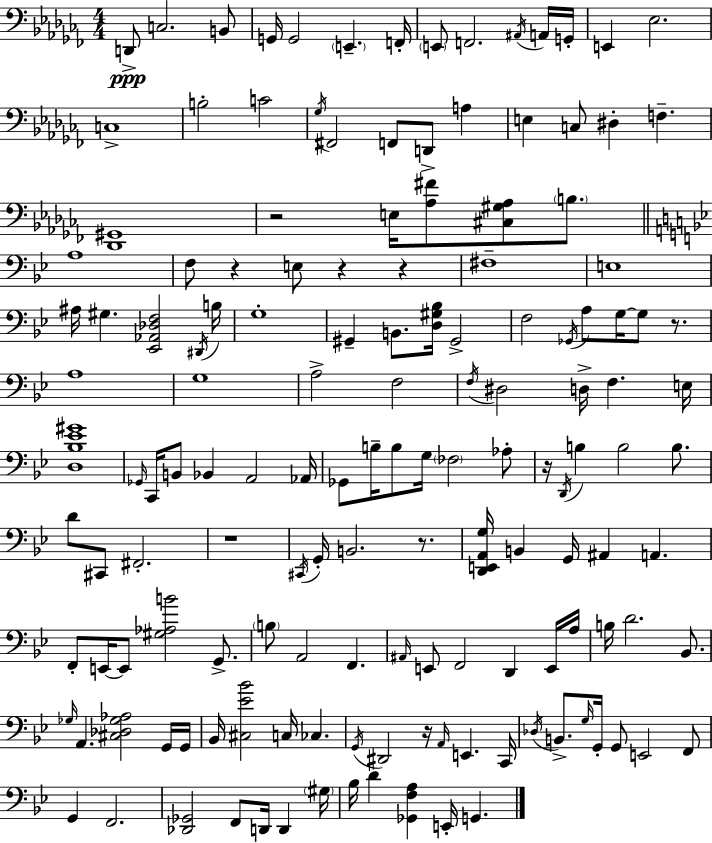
D2/e C3/h. B2/e G2/s G2/h E2/q. F2/s E2/e F2/h. {A#2/s} A2/s G2/s E2/q Eb3/h. C3/w B3/h C4/h {Gb3/s} F#2/h F2/e D2/e A3/q E3/q C3/e D#3/q F3/q. [Db2,G#2]/w R/h E3/s [Ab3,F#4]/e [C#3,G#3,Ab3]/e B3/e. A3/w F3/e R/q E3/e R/q R/q F#3/w E3/w A#3/s G#3/q. [Eb2,Ab2,Db3,F3]/h {D#2/s} B3/s G3/w G#2/q B2/e. [D3,G#3,Bb3]/s G#2/h F3/h {Gb2/s} A3/e G3/s G3/e R/e. A3/w G3/w A3/h F3/h {F3/s} D#3/h D3/s F3/q. E3/s [D3,Bb3,Eb4,G#4]/w {Gb2/s} C2/s B2/e Bb2/q A2/h Ab2/s Gb2/e B3/s B3/e G3/s Fb3/h Ab3/e R/s {D2/s} B3/q B3/h B3/e. D4/e C#2/e F#2/h. R/w {C#2/s} G2/s B2/h. R/e. [D2,E2,A2,G3]/s B2/q G2/s A#2/q A2/q. F2/e E2/s E2/e [G#3,Ab3,B4]/h G2/e. B3/e A2/h F2/q. {A#2/s} E2/e F2/h D2/q E2/s A3/s B3/s D4/h. Bb2/e. {Gb3/s} A2/q. [C#3,Db3,Gb3,Ab3]/h G2/s G2/s Bb2/s [C#3,Eb4,Bb4]/h C3/s Cb3/q. {G2/s} D#2/h R/s {A2/s} E2/q. C2/s {Db3/s} B2/e. {G3/s} G2/s G2/e E2/h F2/e G2/q F2/h. [Db2,Gb2]/h F2/e D2/s D2/q G#3/s Bb3/s D4/q [Gb2,F3,A3]/q E2/s G2/q.